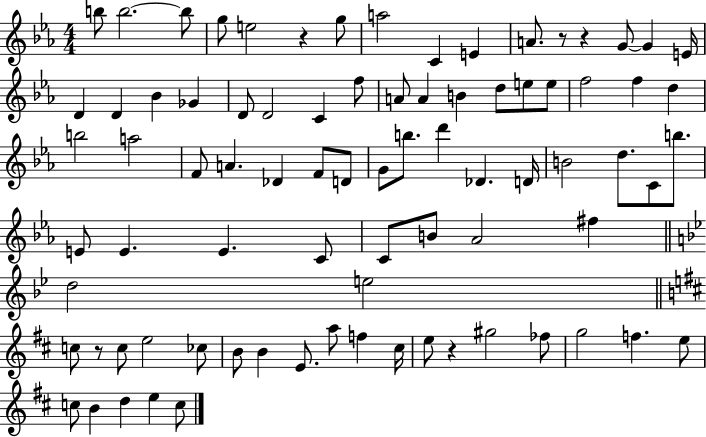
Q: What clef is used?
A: treble